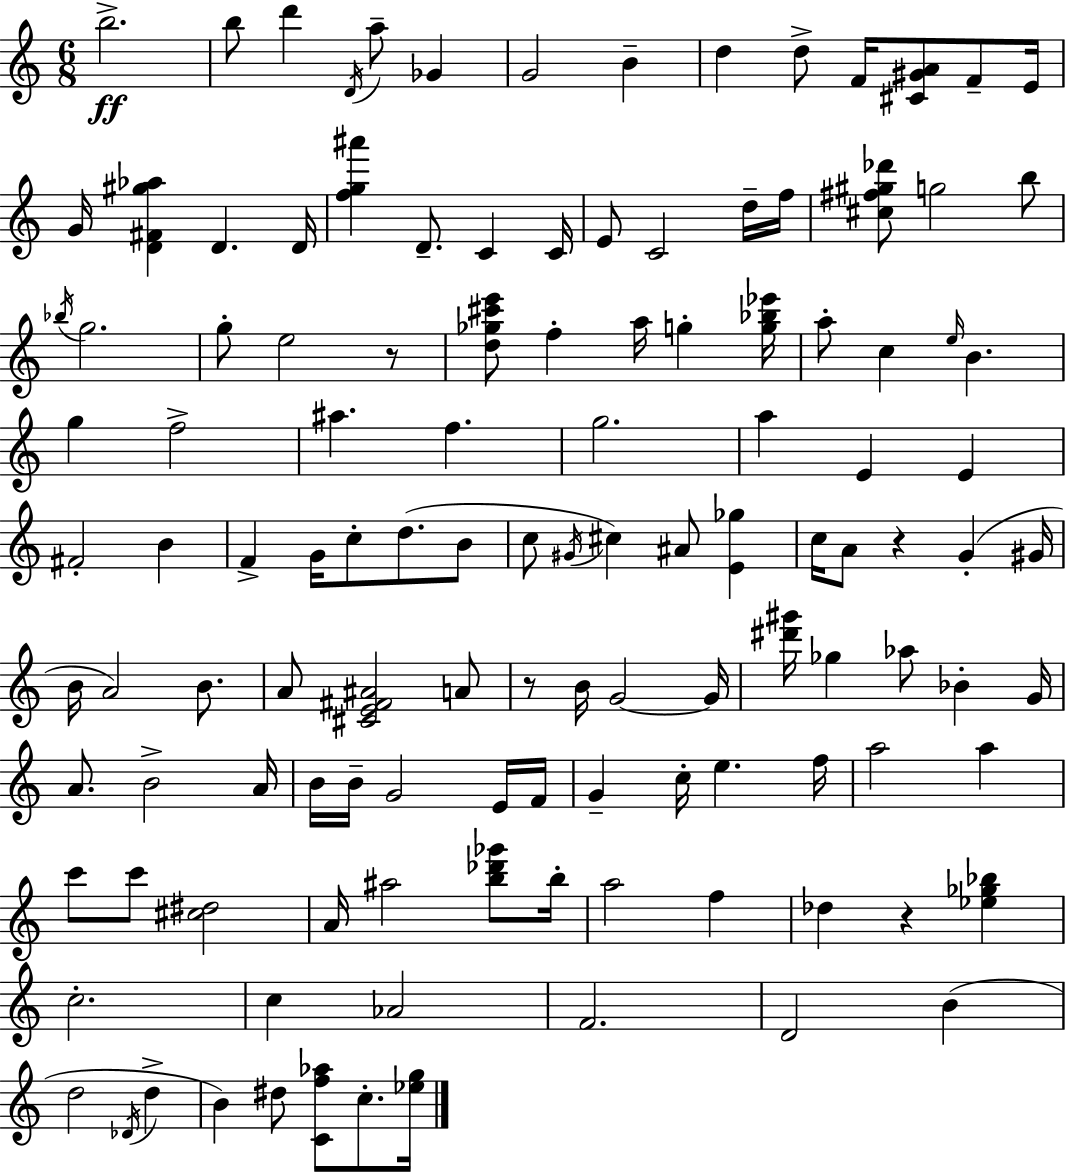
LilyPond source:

{
  \clef treble
  \numericTimeSignature
  \time 6/8
  \key a \minor
  b''2.->\ff | b''8 d'''4 \acciaccatura { d'16 } a''8-- ges'4 | g'2 b'4-- | d''4 d''8-> f'16 <cis' gis' a'>8 f'8-- e'16 | \break g'16 <d' fis' gis'' aes''>4 d'4. d'16 | <f'' g'' ais'''>4 d'8.-- c'4 c'16 | e'8 c'2 d''16-- f''16 | <cis'' fis'' gis'' des'''>8 g''2 b''8 | \break \acciaccatura { bes''16 } g''2. | g''8-. e''2 r8 | <d'' ges'' cis''' e'''>8 f''4-. a''16 g''4-. <g'' bes'' ees'''>16 | a''8-. c''4 \grace { e''16 } b'4. | \break g''4 f''2-> | ais''4. f''4. | g''2. | a''4 e'4 e'4 | \break fis'2-. b'4 | f'4-> g'16 c''8-. d''8.( b'8 | c''8 \acciaccatura { gis'16 }) cis''4 ais'8 <e' ges''>4 | c''16 a'8 r4 g'4-.( gis'16 | \break b'16 a'2) b'8. | a'8 <cis' e' fis' ais'>2 a'8 | r8 b'16 g'2~ g'16 | <dis''' gis'''>16 ges''4 aes''8 bes'4-. g'16 | \break a'8. b'2-> a'16 | b'16 b'16-- g'2 e'16 f'16 | g'4-- c''16-. e''4. f''16 | a''2 a''4 | \break c'''8 c'''8 <cis'' dis''>2 | a'16 ais''2 <b'' des''' ges'''>8 b''16-. | a''2 f''4 | des''4 r4 <ees'' ges'' bes''>4 | \break c''2.-. | c''4 aes'2 | f'2. | d'2 b'4( | \break d''2 \acciaccatura { des'16 } d''4-> | b'4) dis''8 <c' f'' aes''>8 c''8.-. <ees'' g''>16 | \bar "|."
}